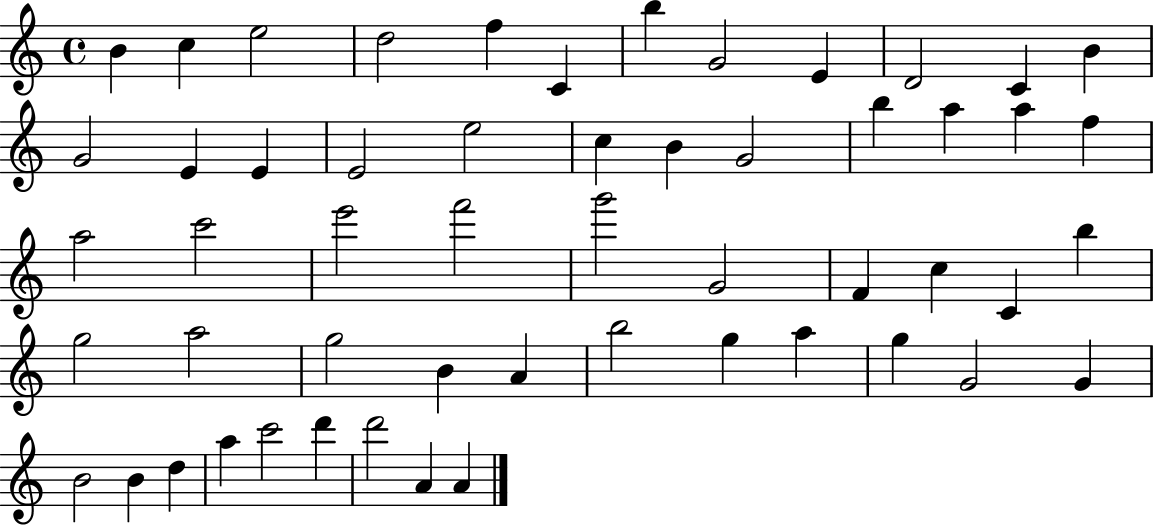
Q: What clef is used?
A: treble